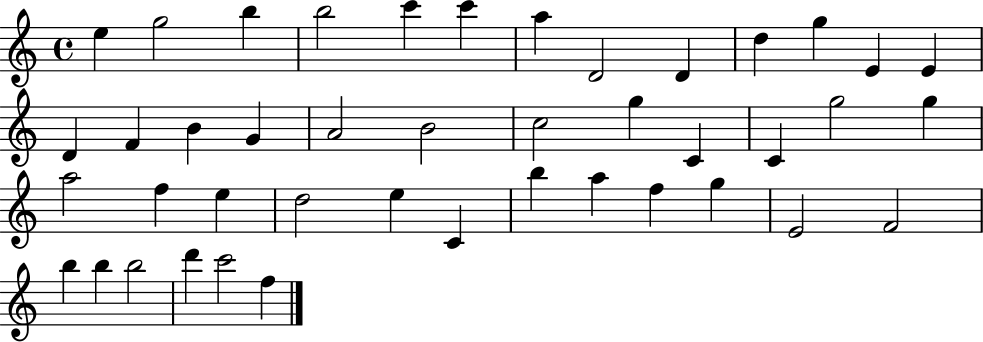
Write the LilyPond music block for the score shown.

{
  \clef treble
  \time 4/4
  \defaultTimeSignature
  \key c \major
  e''4 g''2 b''4 | b''2 c'''4 c'''4 | a''4 d'2 d'4 | d''4 g''4 e'4 e'4 | \break d'4 f'4 b'4 g'4 | a'2 b'2 | c''2 g''4 c'4 | c'4 g''2 g''4 | \break a''2 f''4 e''4 | d''2 e''4 c'4 | b''4 a''4 f''4 g''4 | e'2 f'2 | \break b''4 b''4 b''2 | d'''4 c'''2 f''4 | \bar "|."
}